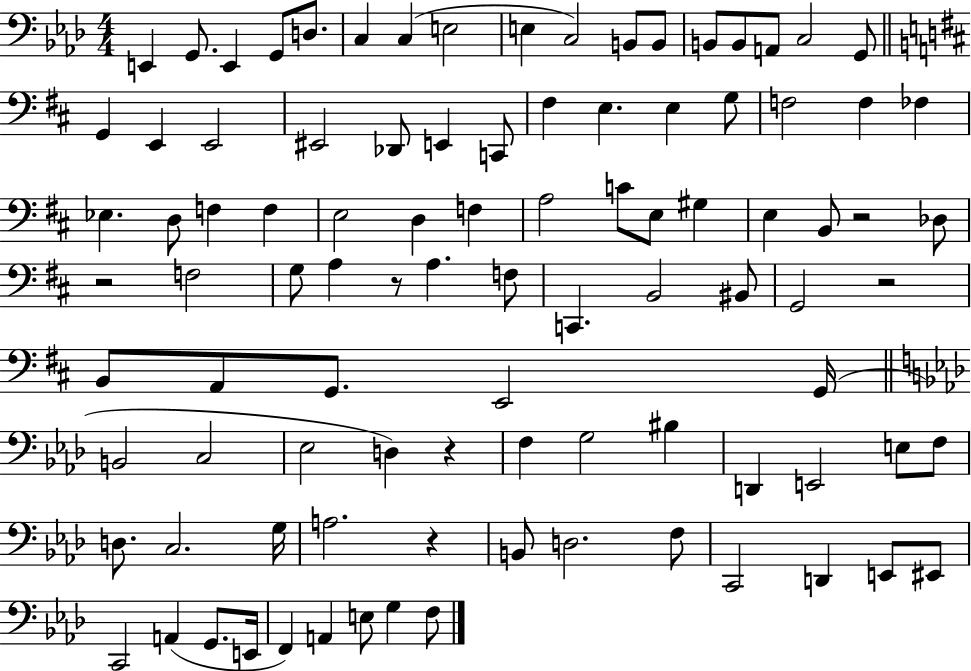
{
  \clef bass
  \numericTimeSignature
  \time 4/4
  \key aes \major
  e,4 g,8. e,4 g,8 d8. | c4 c4( e2 | e4 c2) b,8 b,8 | b,8 b,8 a,8 c2 g,8 | \break \bar "||" \break \key b \minor g,4 e,4 e,2 | eis,2 des,8 e,4 c,8 | fis4 e4. e4 g8 | f2 f4 fes4 | \break ees4. d8 f4 f4 | e2 d4 f4 | a2 c'8 e8 gis4 | e4 b,8 r2 des8 | \break r2 f2 | g8 a4 r8 a4. f8 | c,4. b,2 bis,8 | g,2 r2 | \break b,8 a,8 g,8. e,2 g,16( | \bar "||" \break \key f \minor b,2 c2 | ees2 d4) r4 | f4 g2 bis4 | d,4 e,2 e8 f8 | \break d8. c2. g16 | a2. r4 | b,8 d2. f8 | c,2 d,4 e,8 eis,8 | \break c,2 a,4( g,8. e,16 | f,4) a,4 e8 g4 f8 | \bar "|."
}